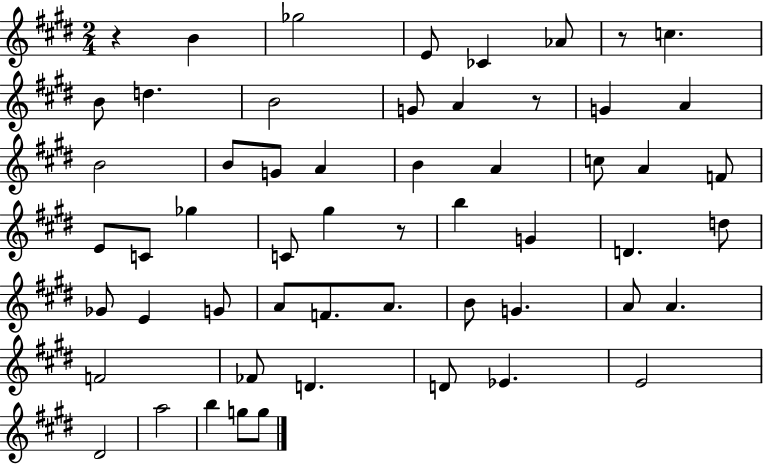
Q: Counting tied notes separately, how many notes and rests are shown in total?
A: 56